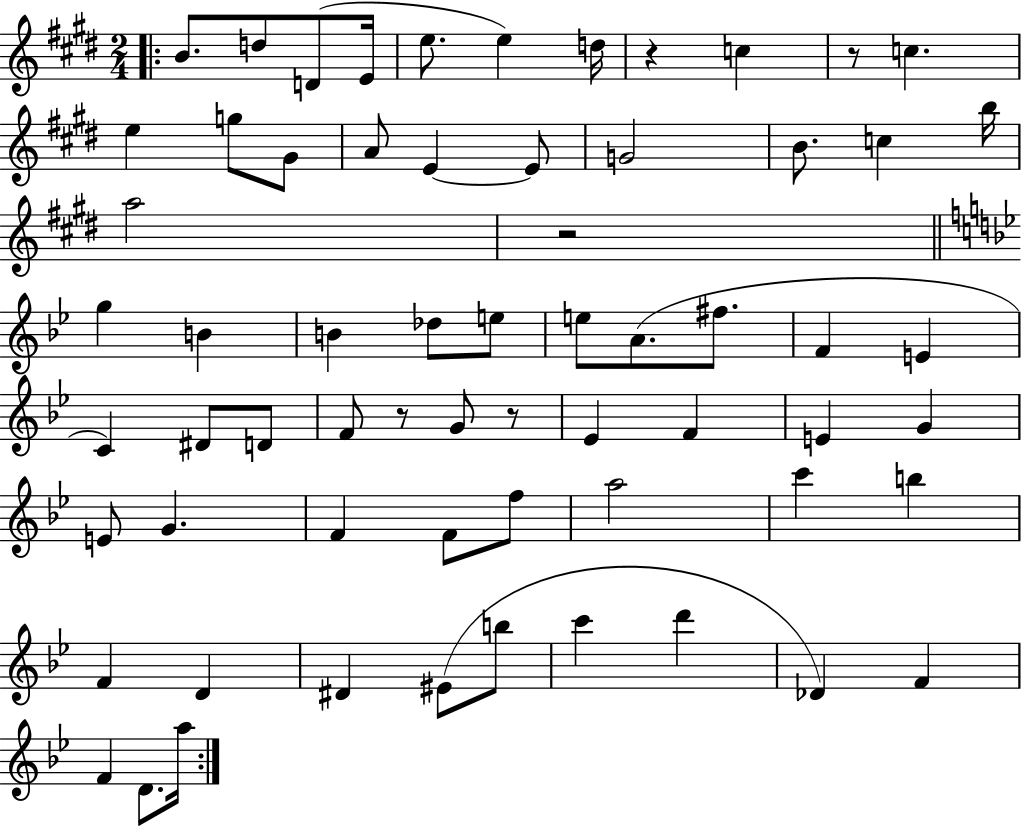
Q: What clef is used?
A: treble